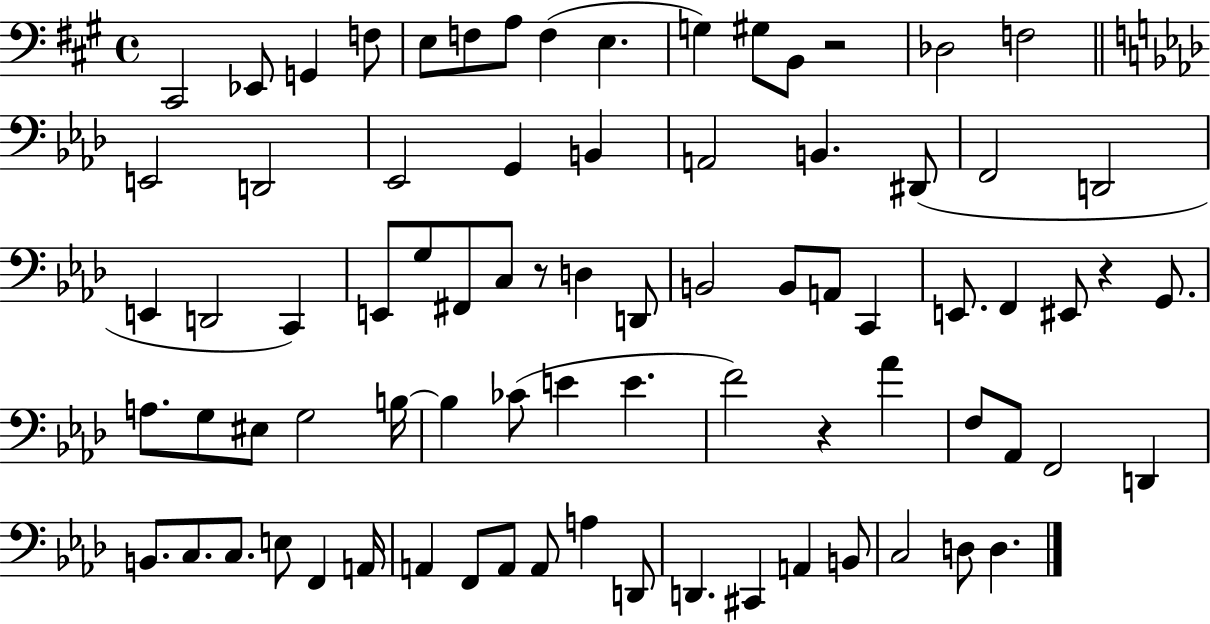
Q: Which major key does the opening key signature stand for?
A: A major